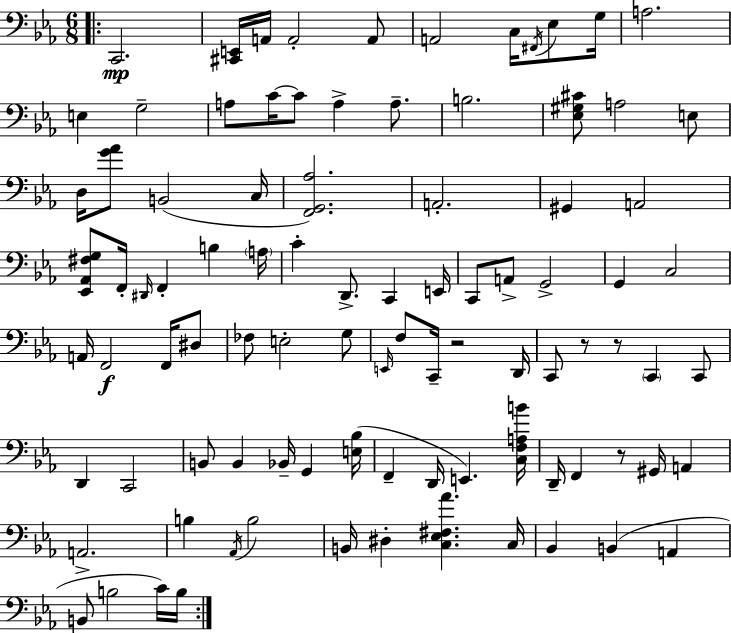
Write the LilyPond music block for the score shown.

{
  \clef bass
  \numericTimeSignature
  \time 6/8
  \key ees \major
  \repeat volta 2 { \bar ".|:" c,2.\mp | <cis, e,>16 a,16 a,2-. a,8 | a,2 c16 \acciaccatura { fis,16 } ees8 g16 | a2. | \break e4 g2-- | a8 c'16~ c'8 a4-> a8.-- | b2. | <ees gis cis'>8 a2 e8 | \break d16 <g' aes'>8 b,2( c16 | <f, g, aes>2.) | a,2.-. | gis,4 a,2 | \break <ees, aes, fis g>8 f,16-. \grace { dis,16 } f,4-. b4 \parenthesize a16 | c'4-. d,8.-> c,4 e,16 | c,8 a,8-> g,2-> | g,4 c2 | \break a,16 f,2\f f,16 dis8 | fes8 e2-. g8 | \grace { e,16 } f8 c,16-- r2 d,16 | c,8 r8 r8 \parenthesize c,4 c,8 | \break d,4 c,2 | b,8 b,4 bes,16-- g,4 <e bes>16( | f,4-- d,16 e,4.) <c f a b'>16 | d,16-- f,4 r8 gis,16 a,4 | \break a,2.-> | b4 \acciaccatura { aes,16 } b2 | b,16 dis4-. <c ees fis aes'>4. c16 | bes,4 b,4( a,4 | \break b,8 b2 c'16) b16 | }
}